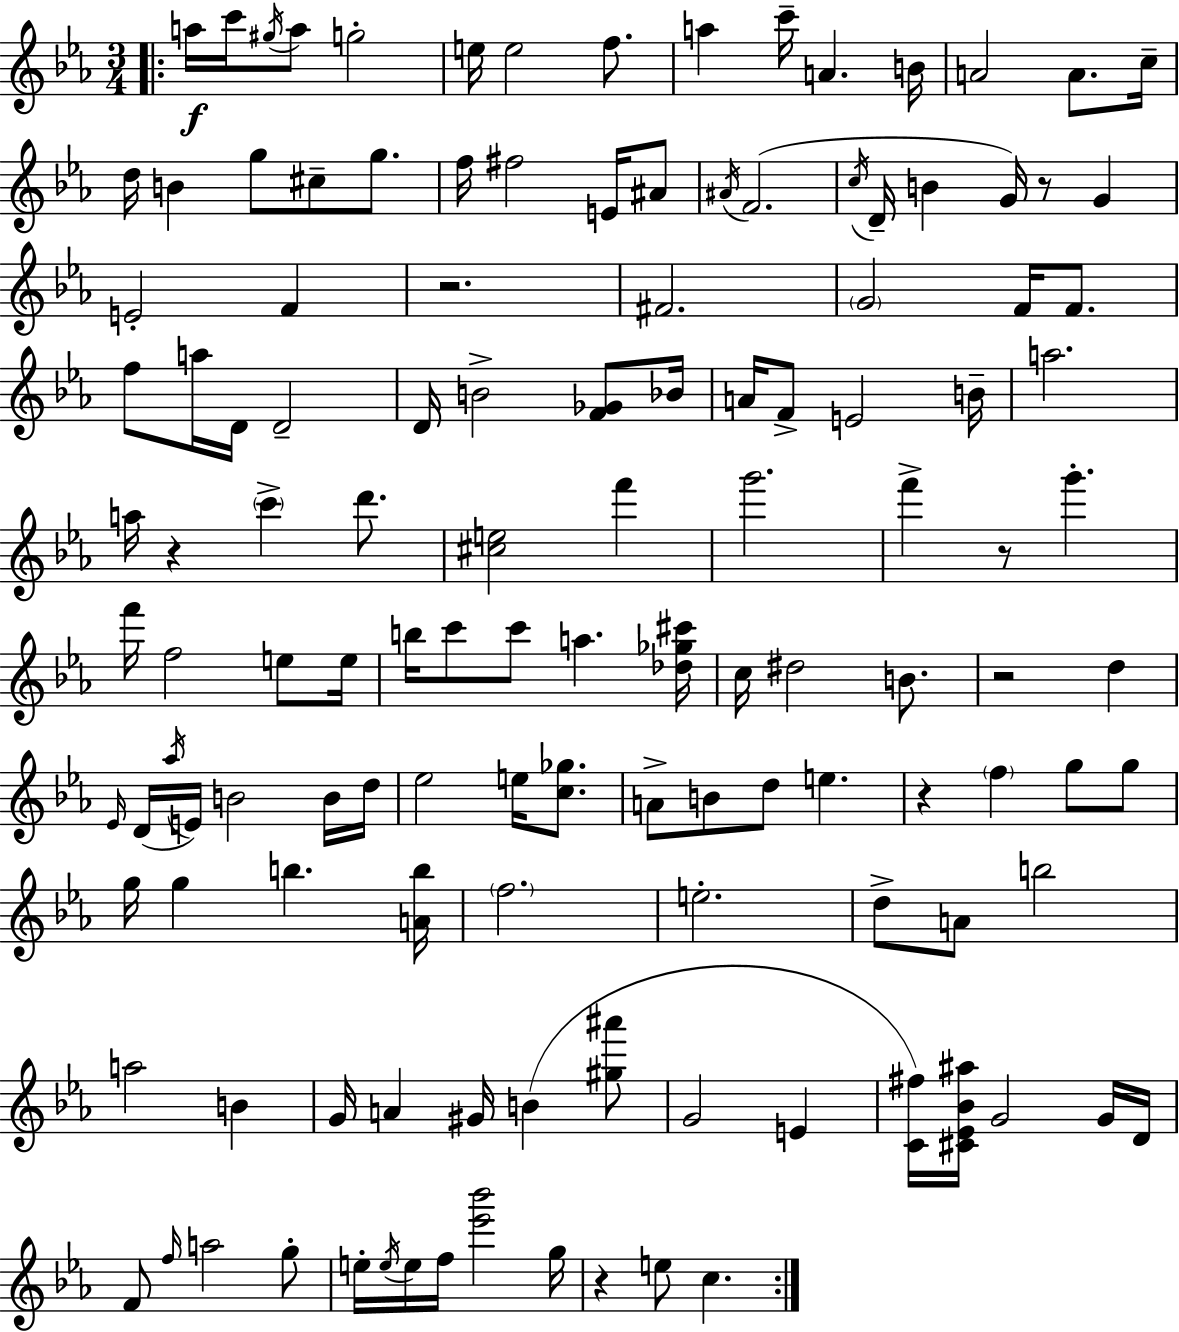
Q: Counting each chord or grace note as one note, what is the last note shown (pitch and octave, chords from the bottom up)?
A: C5